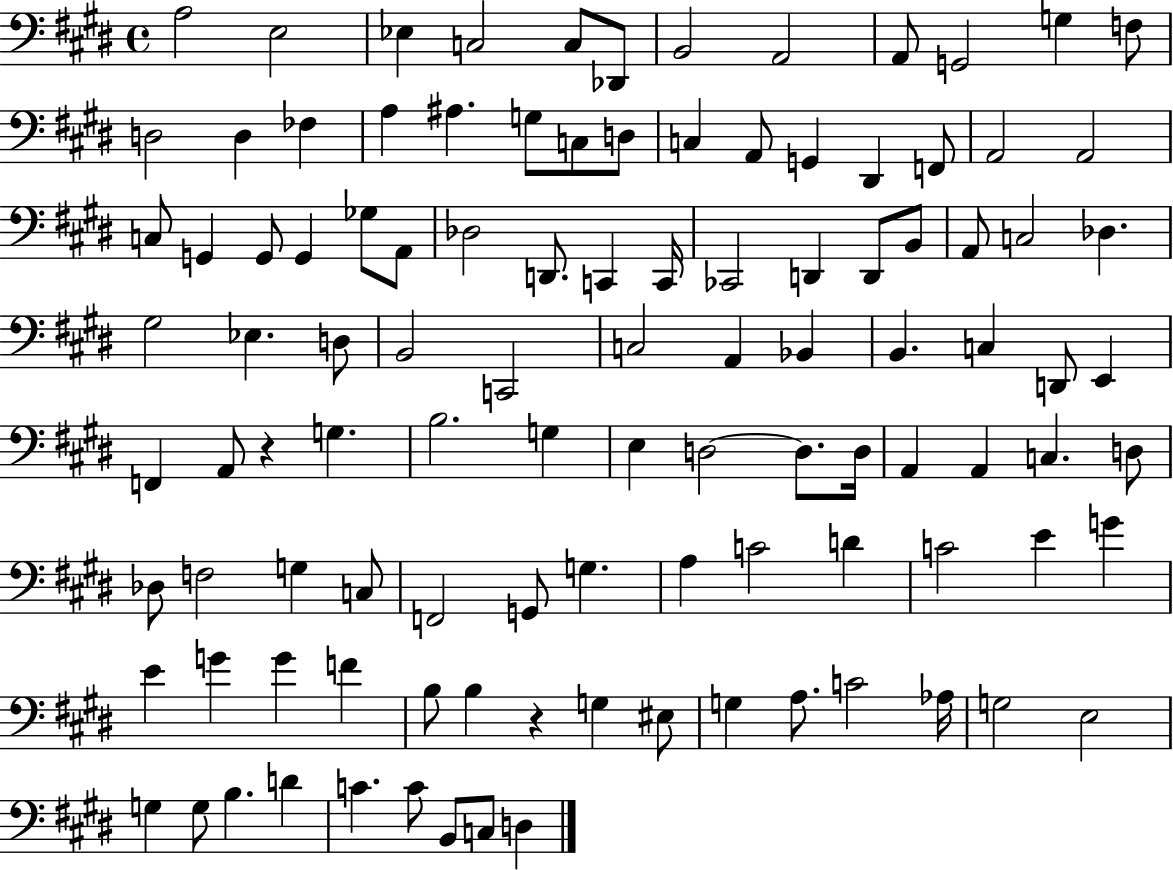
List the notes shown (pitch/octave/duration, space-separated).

A3/h E3/h Eb3/q C3/h C3/e Db2/e B2/h A2/h A2/e G2/h G3/q F3/e D3/h D3/q Fb3/q A3/q A#3/q. G3/e C3/e D3/e C3/q A2/e G2/q D#2/q F2/e A2/h A2/h C3/e G2/q G2/e G2/q Gb3/e A2/e Db3/h D2/e. C2/q C2/s Cb2/h D2/q D2/e B2/e A2/e C3/h Db3/q. G#3/h Eb3/q. D3/e B2/h C2/h C3/h A2/q Bb2/q B2/q. C3/q D2/e E2/q F2/q A2/e R/q G3/q. B3/h. G3/q E3/q D3/h D3/e. D3/s A2/q A2/q C3/q. D3/e Db3/e F3/h G3/q C3/e F2/h G2/e G3/q. A3/q C4/h D4/q C4/h E4/q G4/q E4/q G4/q G4/q F4/q B3/e B3/q R/q G3/q E#3/e G3/q A3/e. C4/h Ab3/s G3/h E3/h G3/q G3/e B3/q. D4/q C4/q. C4/e B2/e C3/e D3/q